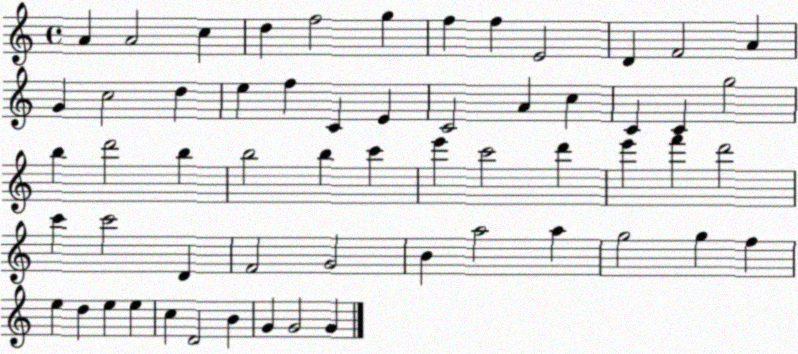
X:1
T:
M:C
L:1/8
K:C
A2 A4 c2 | d2 f4 g2 | f2 f2 E4 | D2 F4 A2 |
G2 c4 d2 | e2 f2 C2 E2 | C4 A2 c2 | C2 C2 g4 |
b2 d'4 b2 | b4 b2 c'2 | e'2 c'4 d'2 | e'2 f'2 d'4 |
c'2 c'4 D2 | F4 G4 | B2 a4 a2 | g4 g2 f2 |
e2 d2 e2 e2 | c2 D4 B2 | G2 G4 G2 |]